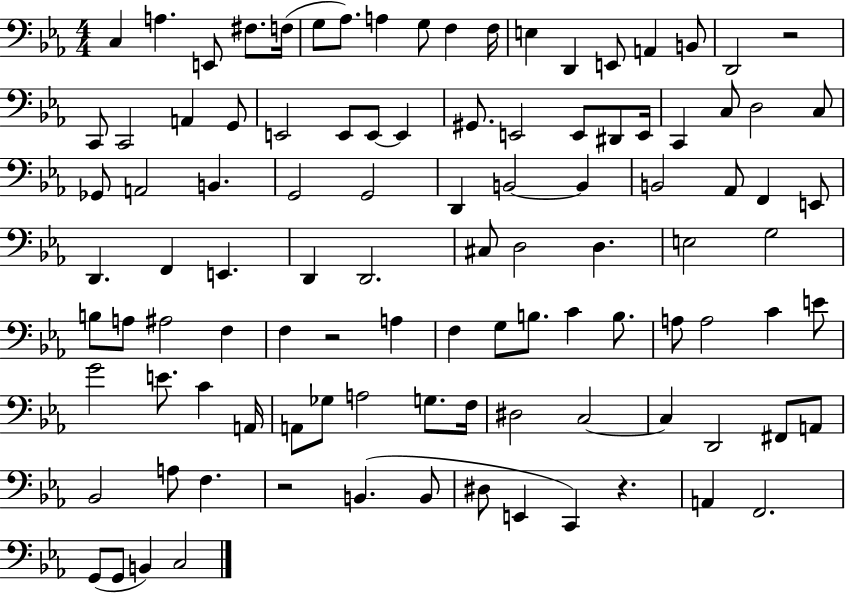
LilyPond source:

{
  \clef bass
  \numericTimeSignature
  \time 4/4
  \key ees \major
  c4 a4. e,8 fis8. f16( | g8 aes8.) a4 g8 f4 f16 | e4 d,4 e,8 a,4 b,8 | d,2 r2 | \break c,8 c,2 a,4 g,8 | e,2 e,8 e,8~ e,4 | gis,8. e,2 e,8 dis,8 e,16 | c,4 c8 d2 c8 | \break ges,8 a,2 b,4. | g,2 g,2 | d,4 b,2~ b,4 | b,2 aes,8 f,4 e,8 | \break d,4. f,4 e,4. | d,4 d,2. | cis8 d2 d4. | e2 g2 | \break b8 a8 ais2 f4 | f4 r2 a4 | f4 g8 b8. c'4 b8. | a8 a2 c'4 e'8 | \break g'2 e'8. c'4 a,16 | a,8 ges8 a2 g8. f16 | dis2 c2~ | c4 d,2 fis,8 a,8 | \break bes,2 a8 f4. | r2 b,4.( b,8 | dis8 e,4 c,4) r4. | a,4 f,2. | \break g,8( g,8 b,4) c2 | \bar "|."
}